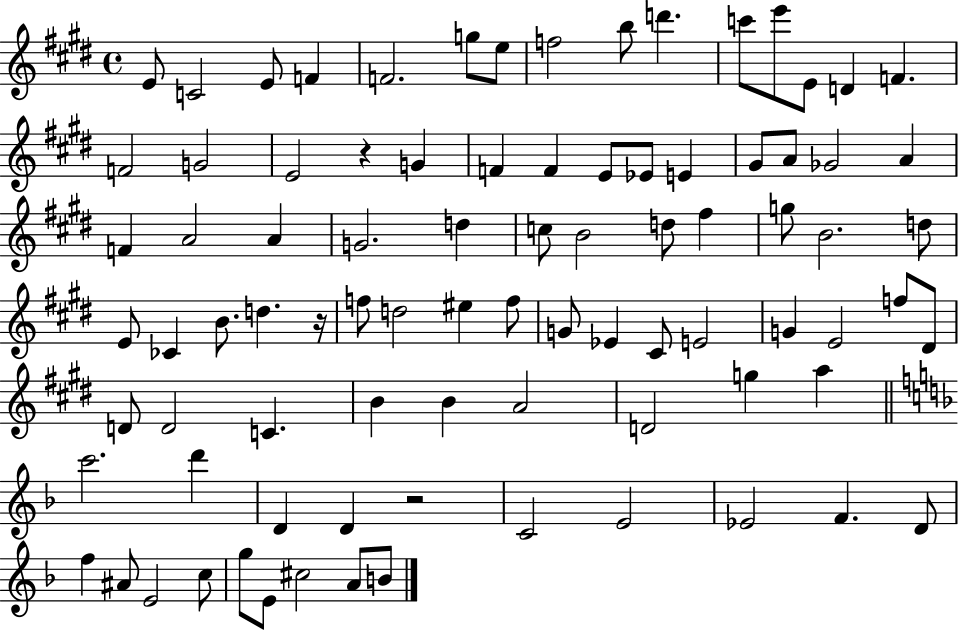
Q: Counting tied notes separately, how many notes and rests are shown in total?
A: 86